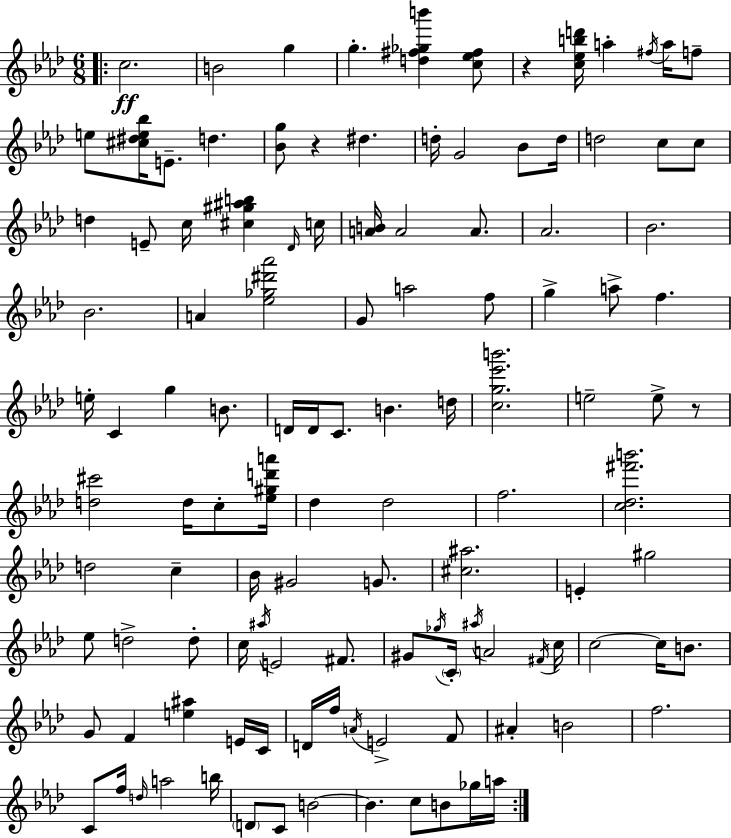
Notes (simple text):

C5/h. B4/h G5/q G5/q. [D5,F#5,Gb5,B6]/q [C5,Eb5,F#5]/e R/q [C5,Eb5,B5,D6]/s A5/q {F#5/s} A5/s F5/e E5/e [C#5,D#5,E5,Bb5]/s E4/e. D5/q. [Bb4,G5]/e R/q D#5/q. D5/s G4/h Bb4/e D5/s D5/h C5/e C5/e D5/q E4/e C5/s [C#5,G#5,A#5,B5]/q {Db4/s} C5/s [A4,B4]/s A4/h A4/e. Ab4/h. Bb4/h. Bb4/h. A4/q [Eb5,Gb5,D#6,Ab6]/h G4/e A5/h F5/e G5/q A5/e F5/q. E5/s C4/q G5/q B4/e. D4/s D4/s C4/e. B4/q. D5/s [C5,G5,Eb6,B6]/h. E5/h E5/e R/e [D5,C#6]/h D5/s C5/e [Eb5,G#5,D6,A6]/s Db5/q Db5/h F5/h. [C5,Db5,F#6,B6]/h. D5/h C5/q Bb4/s G#4/h G4/e. [C#5,A#5]/h. E4/q G#5/h Eb5/e D5/h D5/e C5/s {A#5/s} E4/h F#4/e. G#4/e {Gb5/s} C4/s {A#5/s} A4/h {F#4/s} C5/s C5/h C5/s B4/e. G4/e F4/q [E5,A#5]/q E4/s C4/s D4/s F5/s {A4/s} E4/h F4/e A#4/q B4/h F5/h. C4/e F5/s {D5/s} A5/h B5/s D4/e C4/e B4/h B4/q. C5/e B4/e Gb5/s A5/s